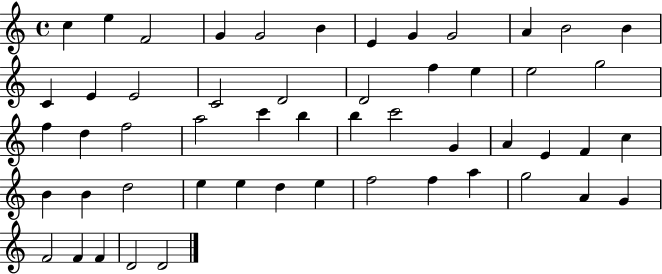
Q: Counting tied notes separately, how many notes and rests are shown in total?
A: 53